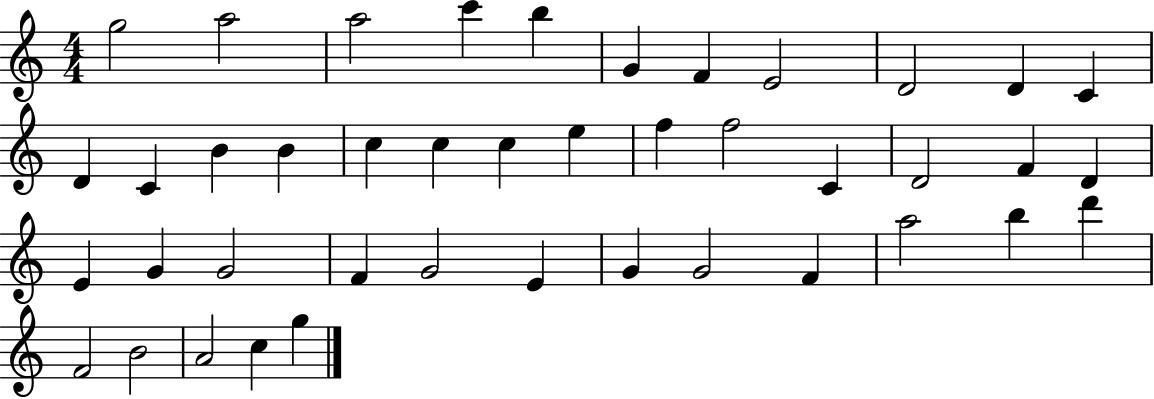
X:1
T:
M:4/4
L:1/8
K:C
g4 a4 | a4 c'2 b2 | G2 F2 E4 | D4 D2 C2 |
D2 C2 B2 B2 | c2 c2 c2 e2 | f2 f4 C2 | D4 F2 D2 |
E2 G2 G4 | F2 G4 E2 | G2 G4 F2 | a4 b2 d'2 |
F4 B4 | A4 c2 g2 |]